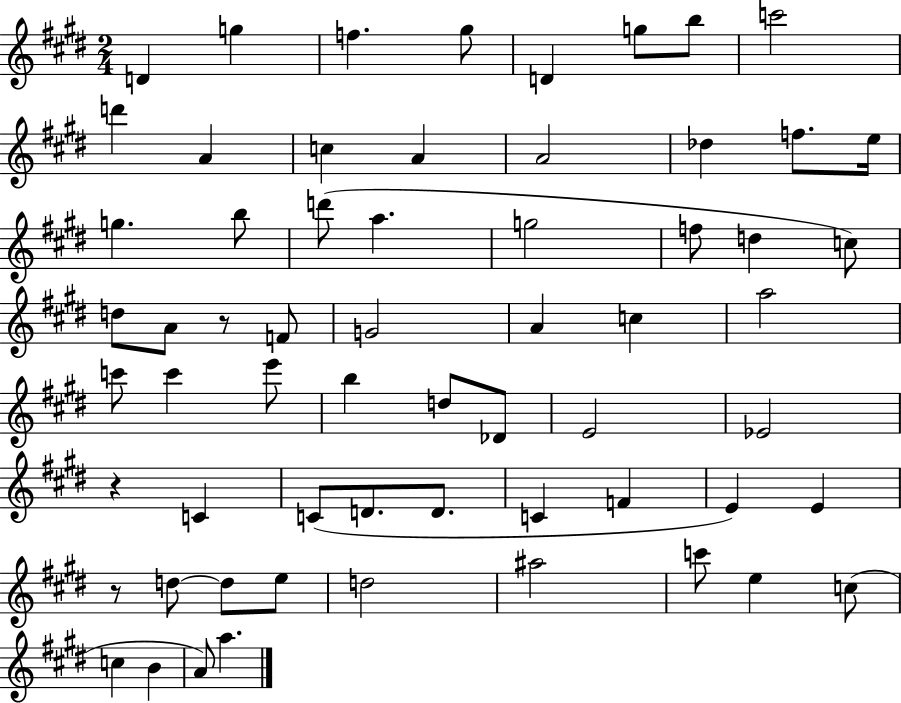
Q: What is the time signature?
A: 2/4